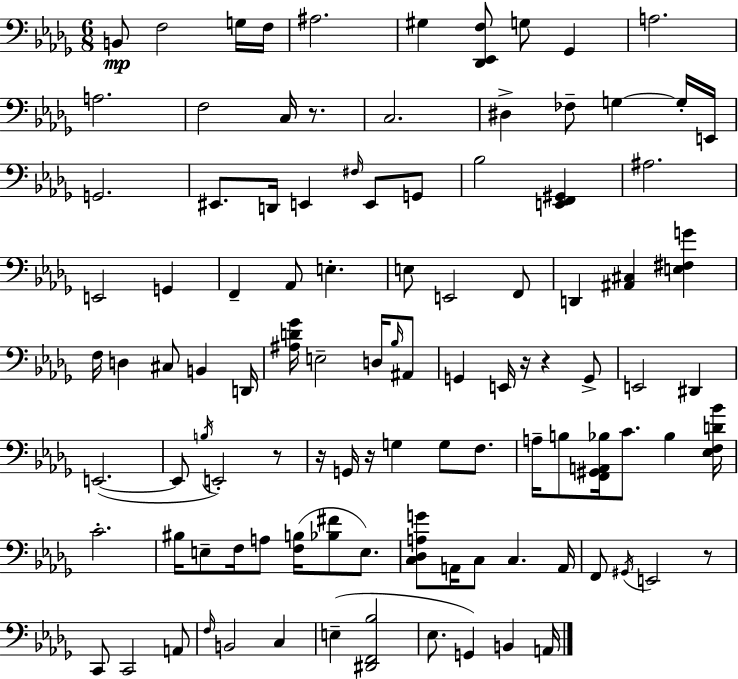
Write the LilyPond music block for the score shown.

{
  \clef bass
  \numericTimeSignature
  \time 6/8
  \key bes \minor
  b,8\mp f2 g16 f16 | ais2. | gis4 <des, ees, f>8 g8 ges,4 | a2. | \break a2. | f2 c16 r8. | c2. | dis4-> fes8-- g4~ g16-. e,16 | \break g,2. | eis,8. d,16 e,4 \grace { fis16 } e,8 g,8 | bes2 <e, f, gis,>4 | ais2. | \break e,2 g,4 | f,4-- aes,8 e4.-. | e8 e,2 f,8 | d,4 <ais, cis>4 <e fis g'>4 | \break f16 d4 cis8 b,4 d,16 | <ais d' ges'>16 e2-- d16 \grace { bes16 } ais,8 | g,4 e,16 r16 r4 g,8-> | e,2 dis,4 | \break e,2.~( | e,8 \acciaccatura { b16 } e,2-.) r8 | r16 g,16 r16 g4 g8 f8. | a16-- b8 <f, gis, a, bes>16 c'8. bes4 <ees f d' bes'>16 | \break c'2.-. | bis16 e8-- f16 a8 <f b>16( <bes fis'>8 e8.) | <c des a g'>8 a,16 c8 c4. a,16 | f,8 \acciaccatura { gis,16 } e,2 r8 | \break c,8 c,2 a,8 | \grace { f16 } b,2 c4 | e4--( <dis, f, bes>2 | ees8. g,4) b,4 a,16 | \break \bar "|."
}